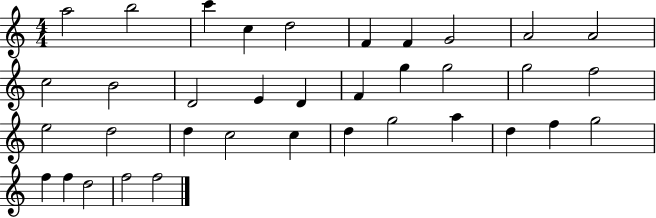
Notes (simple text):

A5/h B5/h C6/q C5/q D5/h F4/q F4/q G4/h A4/h A4/h C5/h B4/h D4/h E4/q D4/q F4/q G5/q G5/h G5/h F5/h E5/h D5/h D5/q C5/h C5/q D5/q G5/h A5/q D5/q F5/q G5/h F5/q F5/q D5/h F5/h F5/h